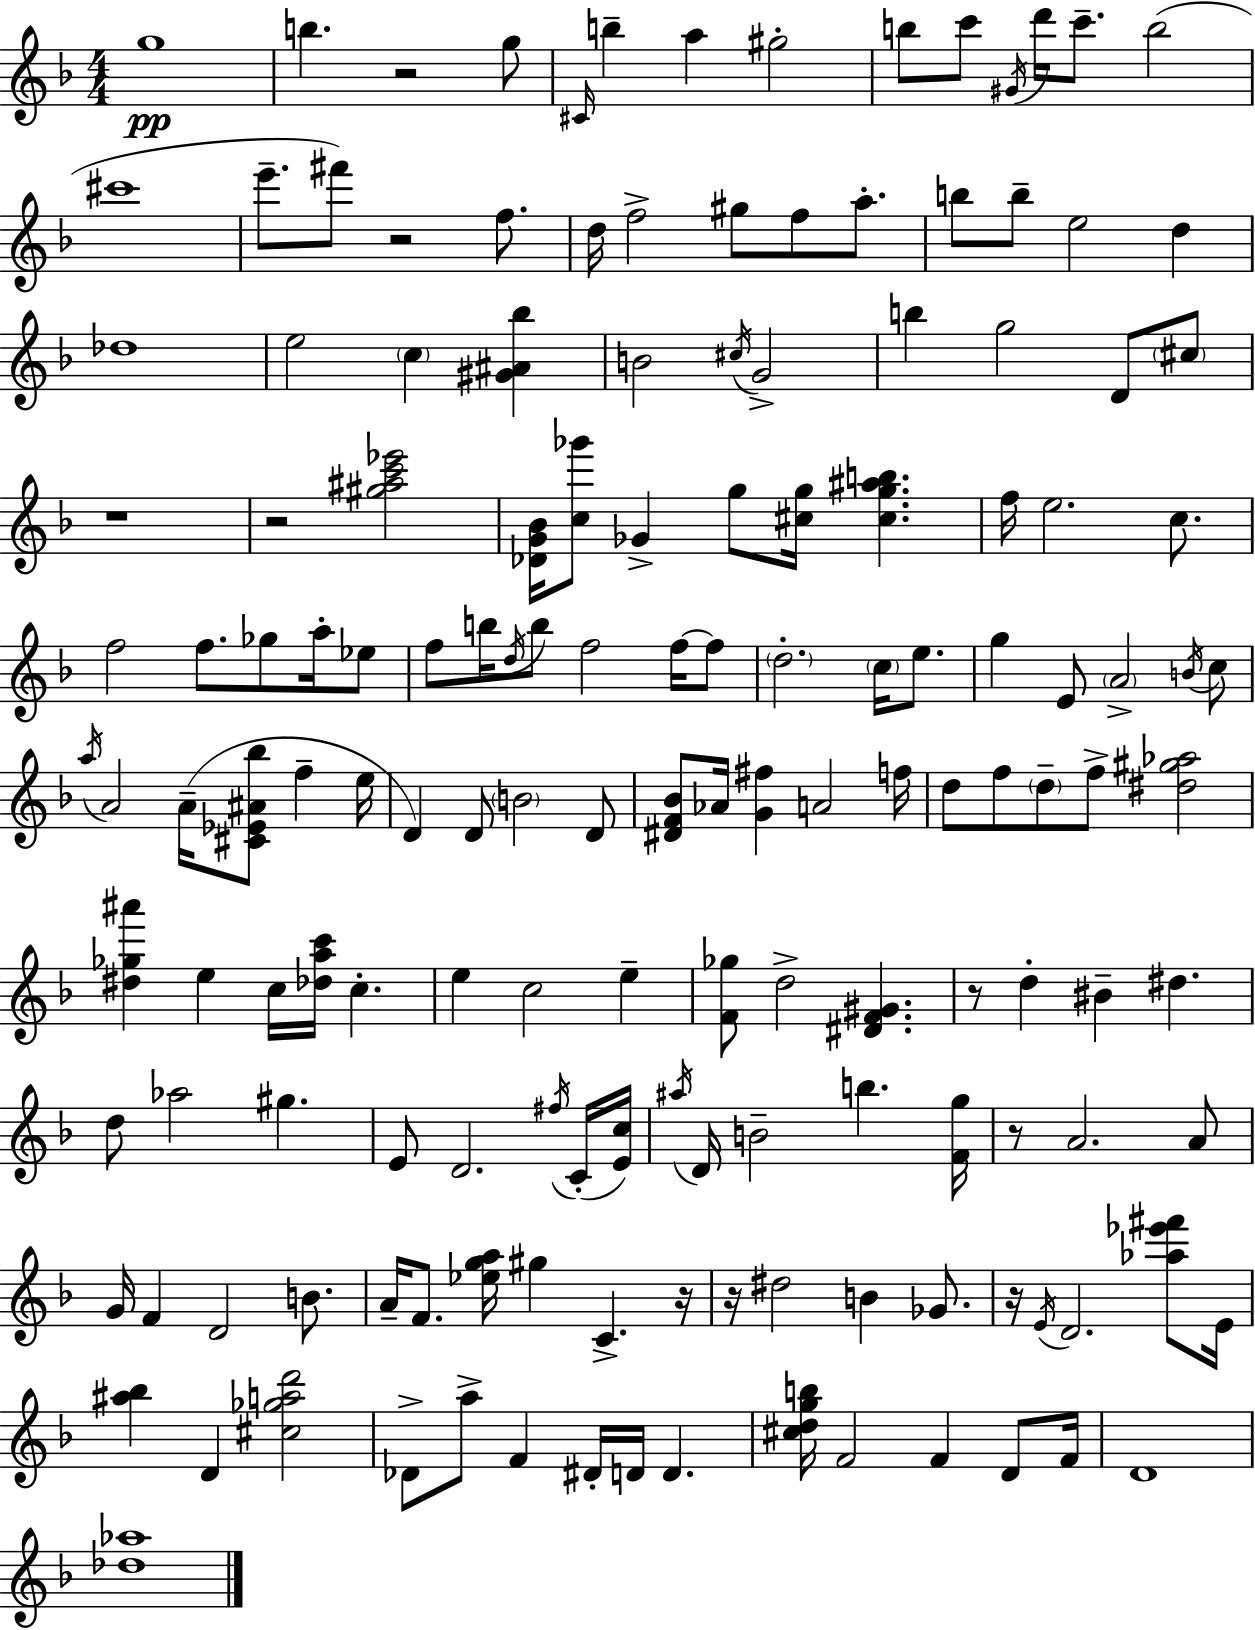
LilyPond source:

{
  \clef treble
  \numericTimeSignature
  \time 4/4
  \key d \minor
  g''1\pp | b''4. r2 g''8 | \grace { cis'16 } b''4-- a''4 gis''2-. | b''8 c'''8 \acciaccatura { gis'16 } d'''16 c'''8.-- b''2( | \break cis'''1 | e'''8.-- fis'''8) r2 f''8. | d''16 f''2-> gis''8 f''8 a''8.-. | b''8 b''8-- e''2 d''4 | \break des''1 | e''2 \parenthesize c''4 <gis' ais' bes''>4 | b'2 \acciaccatura { cis''16 } g'2-> | b''4 g''2 d'8 \parenthesize cis''8 | \break r1 | r2 <gis'' ais'' c''' ees'''>2 | <des' g' bes'>16 <c'' ges'''>8 ges'4-> g''8 <cis'' g''>16 <cis'' g'' ais'' b''>4. | f''16 e''2. c''8. | \break f''2 f''8. ges''8 a''16-. ees''8 | f''8 b''16 \acciaccatura { d''16 } b''8 f''2 f''16~ f''8 | \parenthesize d''2.-. \parenthesize c''16 e''8. | g''4 e'8 \parenthesize a'2-> \acciaccatura { b'16 } c''8 | \break \acciaccatura { a''16 } a'2 a'16--( <cis' ees' ais' bes''>8 f''4-- e''16 | d'4) d'8 \parenthesize b'2 d'8 | <dis' f' bes'>8 aes'16 <g' fis''>4 a'2 f''16 | d''8 f''8 \parenthesize d''8-- f''8-> <dis'' gis'' aes''>2 | \break <dis'' ges'' ais'''>4 e''4 c''16 <des'' a'' c'''>16 c''4.-. | e''4 c''2 e''4-- | <f' ges''>8 d''2-> <dis' f' gis'>4. | r8 d''4-. bis'4-- dis''4. | \break d''8 aes''2 gis''4. | e'8 d'2. \acciaccatura { fis''16 }( c'16-. <e' c''>16) | \acciaccatura { ais''16 } d'16 b'2-- b''4. <f' g''>16 | r8 a'2. a'8 | \break g'16 f'4 d'2 b'8. | a'16-- f'8. <ees'' g'' a''>16 gis''4 c'4.-> r16 | r16 dis''2 b'4 ges'8. | r16 \acciaccatura { e'16 } d'2. <aes'' ees''' fis'''>8 e'16 | \break <ais'' bes''>4 d'4 <cis'' ges'' a'' d'''>2 | des'8-> a''8-> f'4 dis'16-. d'16 d'4. | <cis'' d'' g'' b''>16 f'2 f'4 d'8 f'16 | d'1 | \break <des'' aes''>1 | \bar "|."
}